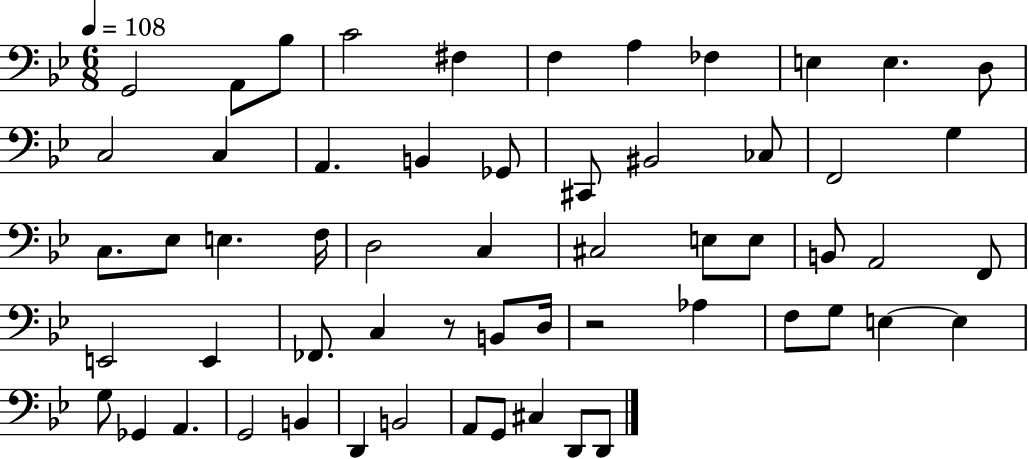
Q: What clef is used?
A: bass